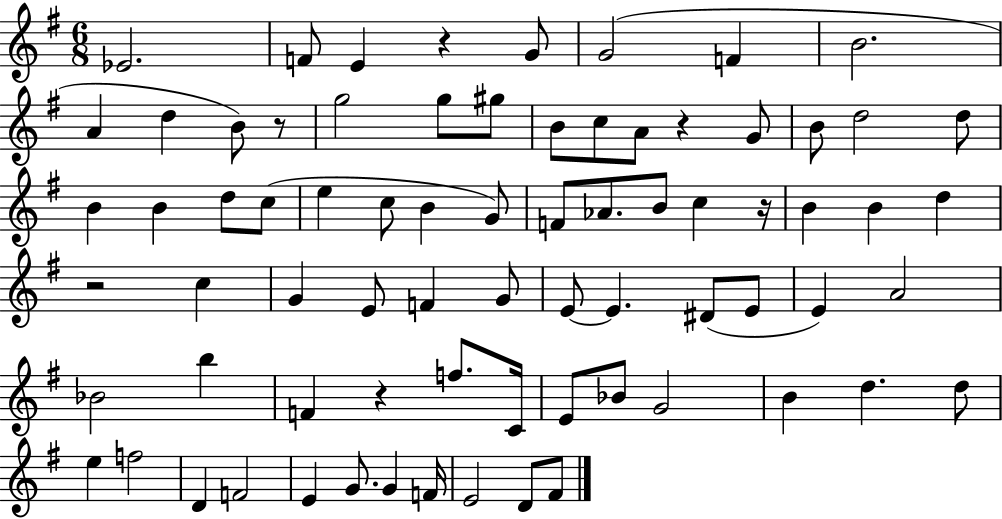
{
  \clef treble
  \numericTimeSignature
  \time 6/8
  \key g \major
  ees'2. | f'8 e'4 r4 g'8 | g'2( f'4 | b'2. | \break a'4 d''4 b'8) r8 | g''2 g''8 gis''8 | b'8 c''8 a'8 r4 g'8 | b'8 d''2 d''8 | \break b'4 b'4 d''8 c''8( | e''4 c''8 b'4 g'8) | f'8 aes'8. b'8 c''4 r16 | b'4 b'4 d''4 | \break r2 c''4 | g'4 e'8 f'4 g'8 | e'8~ e'4. dis'8( e'8 | e'4) a'2 | \break bes'2 b''4 | f'4 r4 f''8. c'16 | e'8 bes'8 g'2 | b'4 d''4. d''8 | \break e''4 f''2 | d'4 f'2 | e'4 g'8. g'4 f'16 | e'2 d'8 fis'8 | \break \bar "|."
}